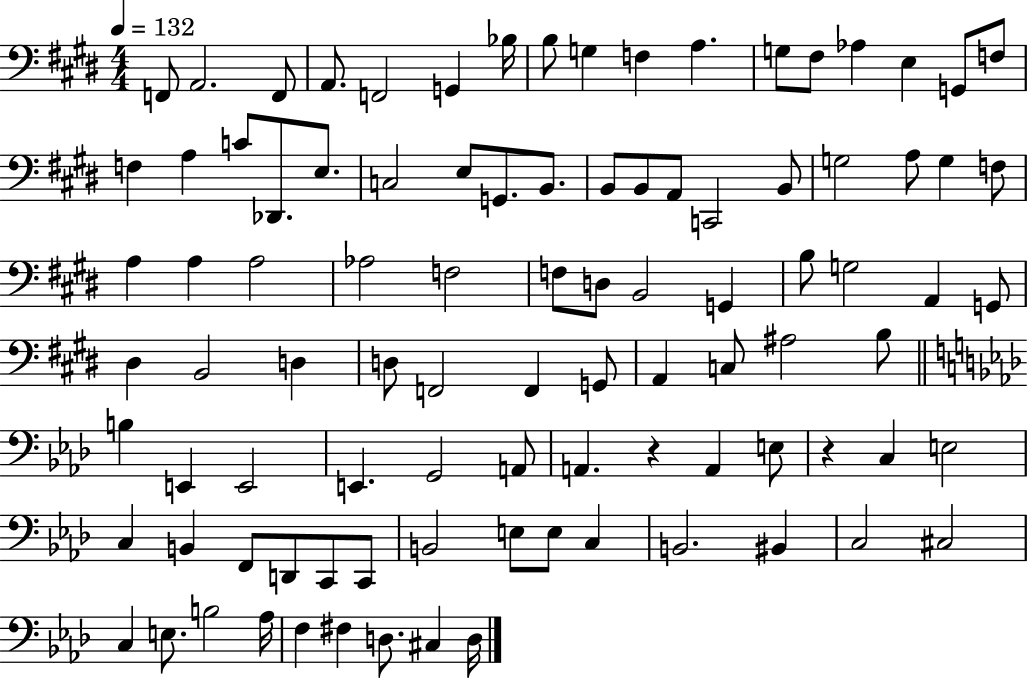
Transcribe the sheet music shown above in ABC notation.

X:1
T:
M:4/4
L:1/8
Q:1/4=132
K:E clef=bass
=F,, A,,6 =F,, | A,,3/2 =F,,4 =G,,2 _B,/2 | B, =G,2 =F,2 A,3 | =G, F, _A,2 E,2 =G,, =F, |
=F,2 A,2 =C _D,,3/2 E,3/2 | =C,4 E, =G,,3/2 B,,3/2 | B,, B,, A,, =C,,4 B,, | =G,4 A, =G,2 =F, |
A,2 A,2 A,4 | _A,4 =F,4 | =F, =D, B,,4 =G,,2 | B, =G,4 A,,2 =G,, |
D,2 B,,4 =D,2 | =D, =F,,4 =F,,2 =G,, | A,,2 =C, ^A,4 B, ||
K:Ab clef=bass
=B,2 =E,,2 =E,,4 | =E,,3 G,,4 =A,, | =A,,3 z2 =A,,2 =E, | z2 C,2 =E,4 |
C,2 =B,,2 F,, =D,, C,, C,, | =B,,4 =E, =E, C,2 | =B,,6 ^B,,2 | C,4 ^C,4 |
C,2 =E,3/2 =B,4 A,/2 | F,2 ^F,2 =D,3/2 ^C,2 =D,/2 |]